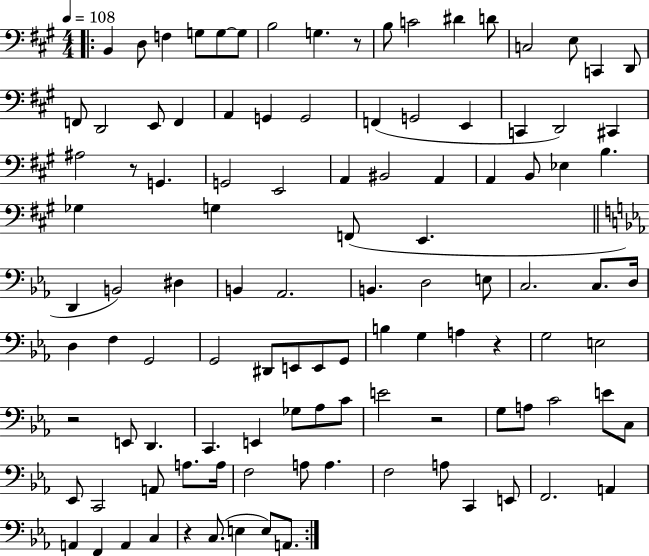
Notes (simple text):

B2/q D3/e F3/q G3/e G3/e G3/e B3/h G3/q. R/e B3/e C4/h D#4/q D4/e C3/h E3/e C2/q D2/e F2/e D2/h E2/e F2/q A2/q G2/q G2/h F2/q G2/h E2/q C2/q D2/h C#2/q A#3/h R/e G2/q. G2/h E2/h A2/q B#2/h A2/q A2/q B2/e Eb3/q B3/q. Gb3/q G3/q F2/e E2/q. D2/q B2/h D#3/q B2/q Ab2/h. B2/q. D3/h E3/e C3/h. C3/e. D3/s D3/q F3/q G2/h G2/h D#2/e E2/e E2/e G2/e B3/q G3/q A3/q R/q G3/h E3/h R/h E2/e D2/q. C2/q. E2/q Gb3/e Ab3/e C4/e E4/h R/h G3/e A3/e C4/h E4/e C3/e Eb2/e C2/h A2/e A3/e. A3/s F3/h A3/e A3/q. F3/h A3/e C2/q E2/e F2/h. A2/q A2/q F2/q A2/q C3/q R/q C3/e. E3/q E3/e A2/e.